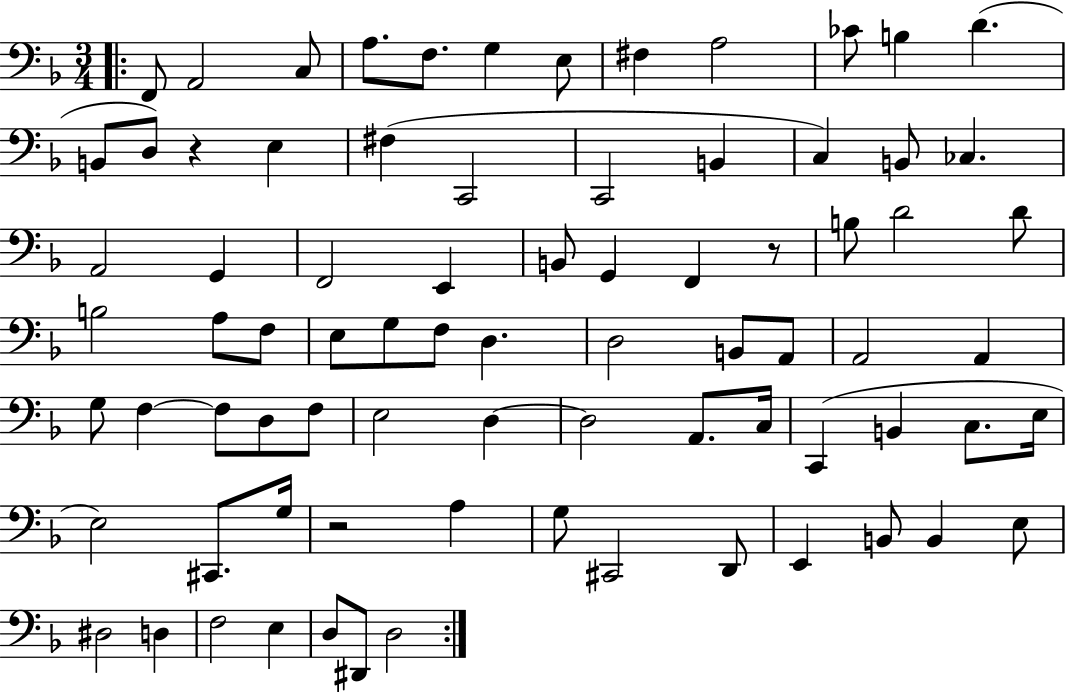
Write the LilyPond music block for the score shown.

{
  \clef bass
  \numericTimeSignature
  \time 3/4
  \key f \major
  \repeat volta 2 { \bar ".|:" f,8 a,2 c8 | a8. f8. g4 e8 | fis4 a2 | ces'8 b4 d'4.( | \break b,8 d8) r4 e4 | fis4( c,2 | c,2 b,4 | c4) b,8 ces4. | \break a,2 g,4 | f,2 e,4 | b,8 g,4 f,4 r8 | b8 d'2 d'8 | \break b2 a8 f8 | e8 g8 f8 d4. | d2 b,8 a,8 | a,2 a,4 | \break g8 f4~ f8 d8 f8 | e2 d4~ | d2 a,8. c16 | c,4( b,4 c8. e16 | \break e2) cis,8. g16 | r2 a4 | g8 cis,2 d,8 | e,4 b,8 b,4 e8 | \break dis2 d4 | f2 e4 | d8 dis,8 d2 | }
}